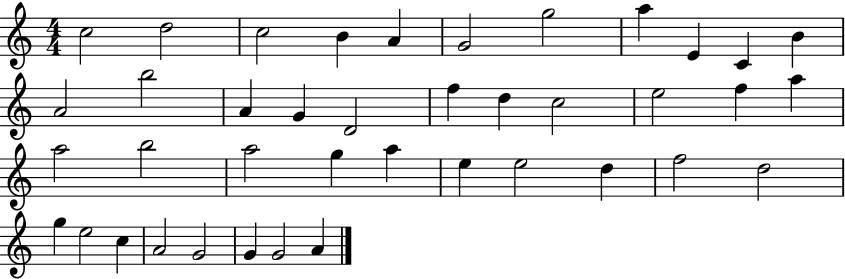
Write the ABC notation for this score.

X:1
T:
M:4/4
L:1/8
K:C
c4 d4 | c4 B2 A2 | G4 g4 | a2 E2 C2 B2 |
A4 b4 | A2 G2 D4 | f2 d2 c4 | e4 f2 a2 |
a4 b4 | a4 g2 a2 | e2 e4 d2 | f4 d4 |
g2 e4 c2 | A4 G4 | G2 G4 A2 |]